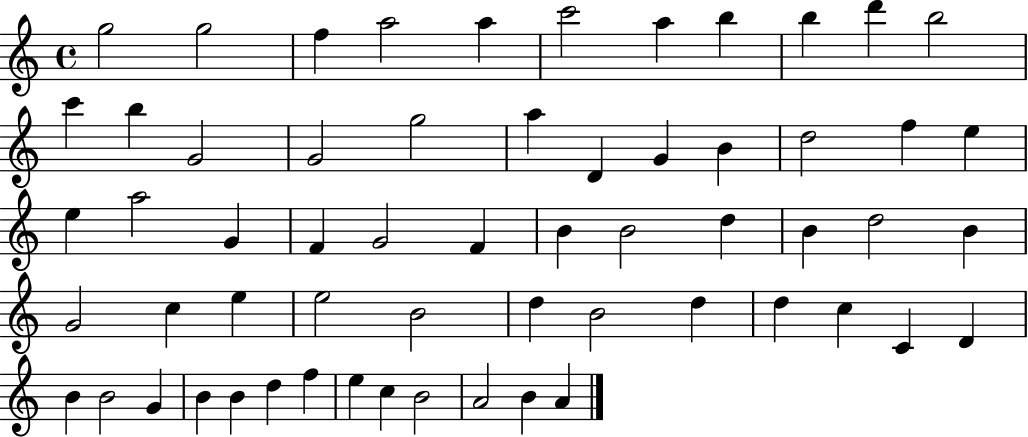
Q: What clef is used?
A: treble